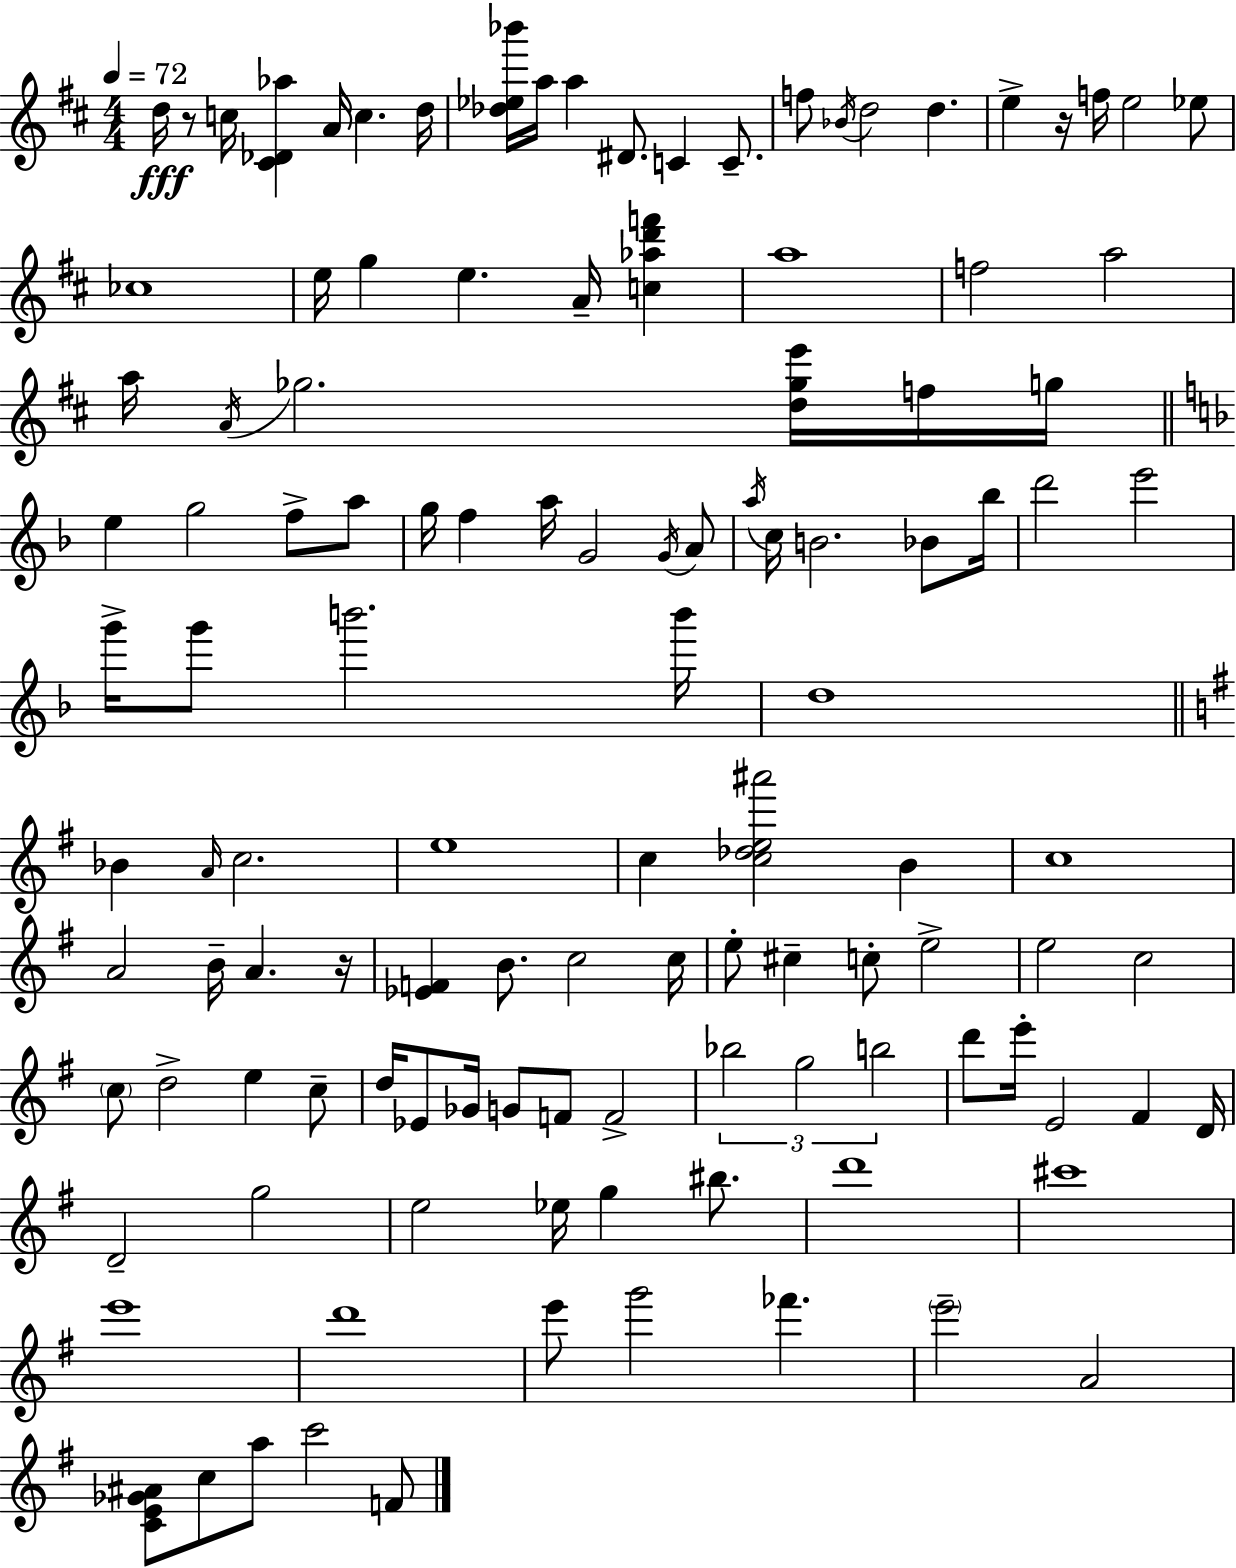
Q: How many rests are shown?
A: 3